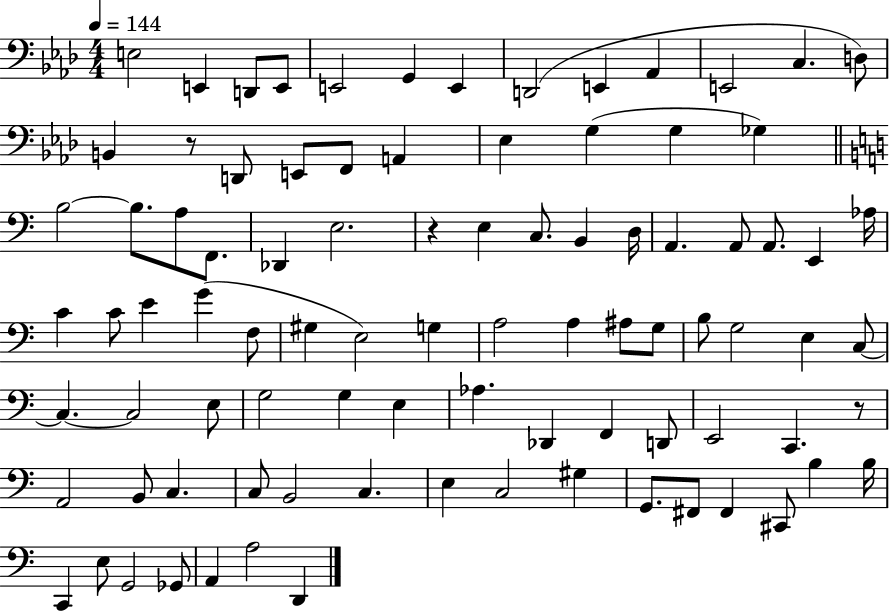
{
  \clef bass
  \numericTimeSignature
  \time 4/4
  \key aes \major
  \tempo 4 = 144
  e2 e,4 d,8 e,8 | e,2 g,4 e,4 | d,2( e,4 aes,4 | e,2 c4. d8) | \break b,4 r8 d,8 e,8 f,8 a,4 | ees4 g4( g4 ges4) | \bar "||" \break \key c \major b2~ b8. a8 f,8. | des,4 e2. | r4 e4 c8. b,4 d16 | a,4. a,8 a,8. e,4 aes16 | \break c'4 c'8 e'4 g'4( f8 | gis4 e2) g4 | a2 a4 ais8 g8 | b8 g2 e4 c8~ | \break c4.~ c2 e8 | g2 g4 e4 | aes4. des,4 f,4 d,8 | e,2 c,4. r8 | \break a,2 b,8 c4. | c8 b,2 c4. | e4 c2 gis4 | g,8. fis,8 fis,4 cis,8 b4 b16 | \break c,4 e8 g,2 ges,8 | a,4 a2 d,4 | \bar "|."
}